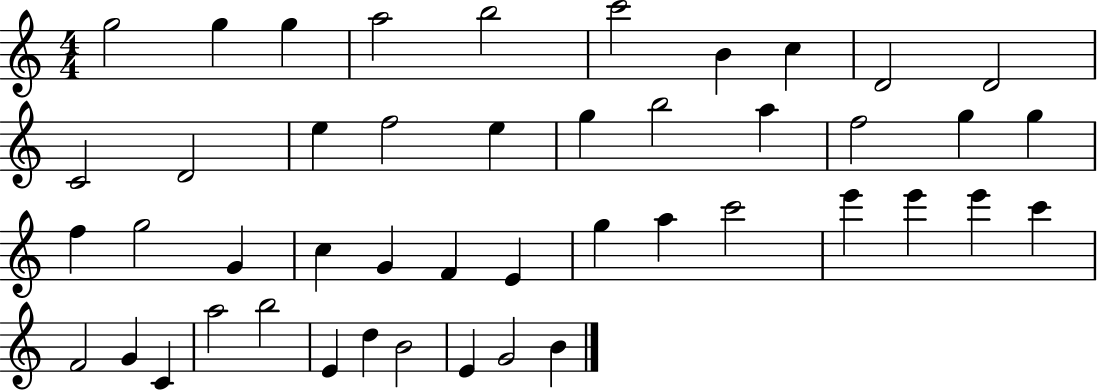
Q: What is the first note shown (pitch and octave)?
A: G5